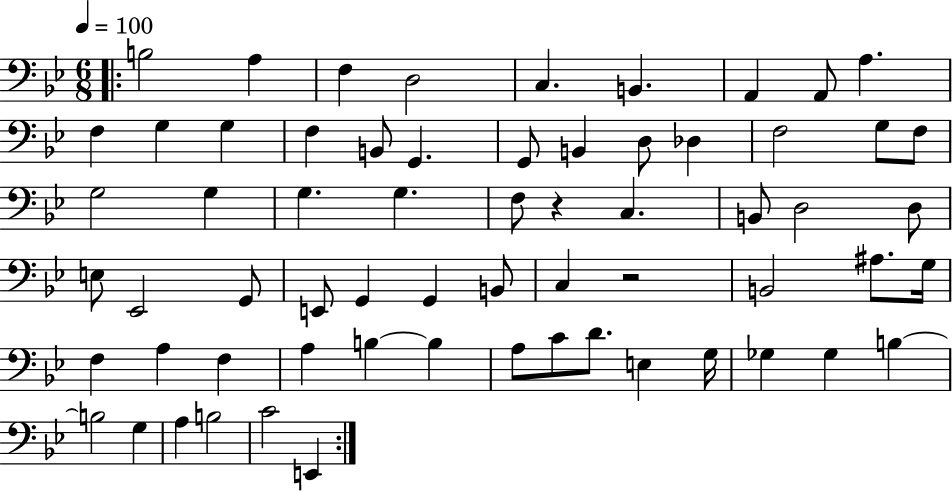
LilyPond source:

{
  \clef bass
  \numericTimeSignature
  \time 6/8
  \key bes \major
  \tempo 4 = 100
  \repeat volta 2 { \bar ".|:" b2 a4 | f4 d2 | c4. b,4. | a,4 a,8 a4. | \break f4 g4 g4 | f4 b,8 g,4. | g,8 b,4 d8 des4 | f2 g8 f8 | \break g2 g4 | g4. g4. | f8 r4 c4. | b,8 d2 d8 | \break e8 ees,2 g,8 | e,8 g,4 g,4 b,8 | c4 r2 | b,2 ais8. g16 | \break f4 a4 f4 | a4 b4~ b4 | a8 c'8 d'8. e4 g16 | ges4 ges4 b4~ | \break b2 g4 | a4 b2 | c'2 e,4 | }
}